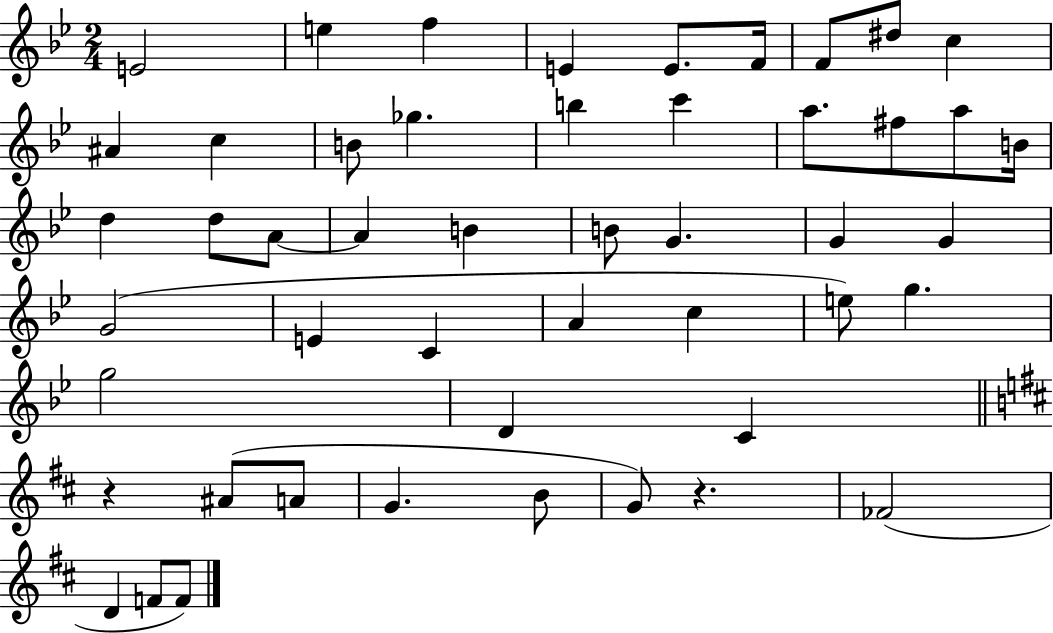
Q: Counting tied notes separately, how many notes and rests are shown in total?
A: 49